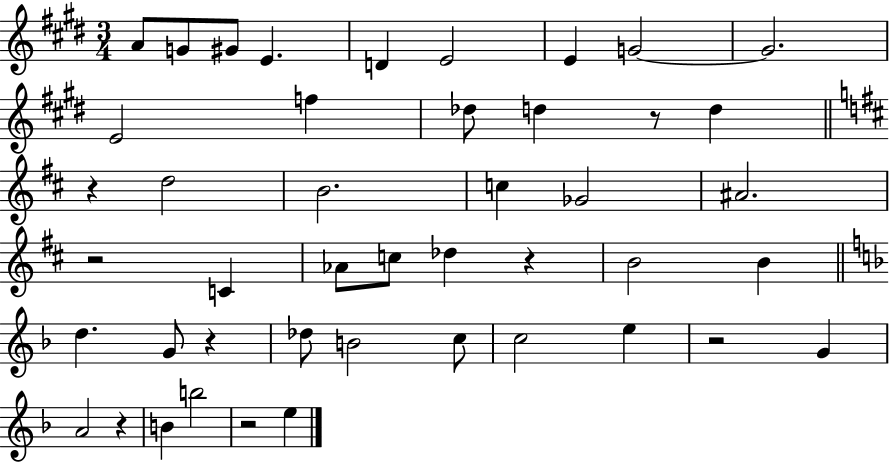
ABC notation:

X:1
T:
M:3/4
L:1/8
K:E
A =G ^G E3 | =D2 E4 | E2 =G4- | =G6 |
E4 =f2 | _d =d2 z =d2 ||
K:D
z2 d4 | B6 | =c2 _G4 | ^A6 |
z4 =C2 | _A =c _d2 z2 | B4 B2 ||
K:F
d3 G z2 | _d =B4 c | c4 e2 | z4 G2 |
A4 z2 | =B2 =b4 | z4 e2 |]